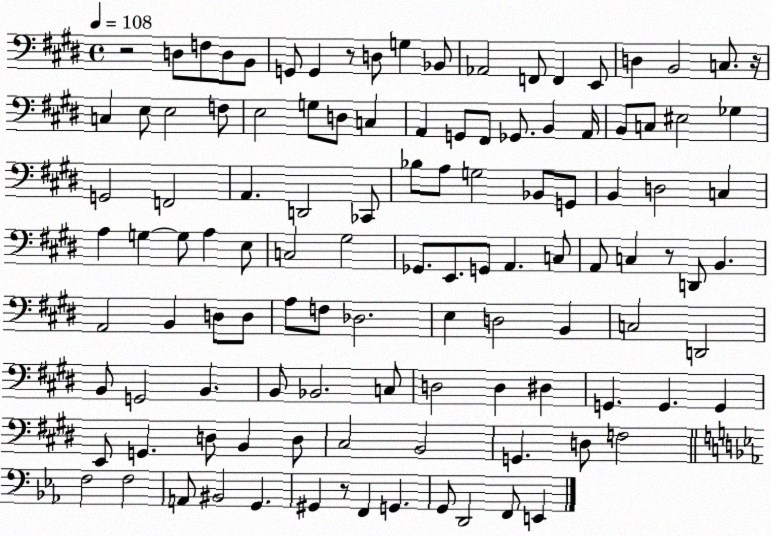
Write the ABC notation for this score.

X:1
T:
M:C
L:1/8
Q:1/4=108
K:E clef=bass
z4 =D, =F, =D, B,, | =G,, =G,,2 z =D, =G,2 _B,, | _A,,4 =F,, =F,,2 E,, | =D,2 B,,4 =C,3/2 z/2 |
=C,2 E, E,4 =F, | E,4 =G, =D, =C,2 | A,,2 =G,, F,, _G,,3/2 B,,2 A,,/2 | B,, =C, ^E,4 _G,2 |
=G,,4 =F,,4 | A,,3 =D,,4 _C,, | _B, A, =G,4 _B,, =G,, | B,,2 =D,4 =C,2 |
A,2 =G,2- =G, A,2 E, | =C,4 G,4 | _G,,3/2 E,,3/2 =G,, A,,3 =C, | A,, =C,2 z =D,, B,,3 |
A,,4 B,,2 =D, =D, | A, =F, _D,6 | E,2 =D,4 B,,2 | =C,4 =D,,4 |
B,, =G,,4 B,,3 | B,, _B,,6 =C, | =D,4 =D,2 ^D,2 | =G,,3 =G,,3 =G,,2 |
E,, =G,,3 =D, B,,2 =D, | C,4 B,,4 | =G,,3 =D, =F,4 ||
K:Eb clef=bass
F,4 F,4 | =A,, ^B,,4 G,,3 | ^G,,2 z F,,2 =G,,3 | G,, D,,4 F,, =E,,2 |]